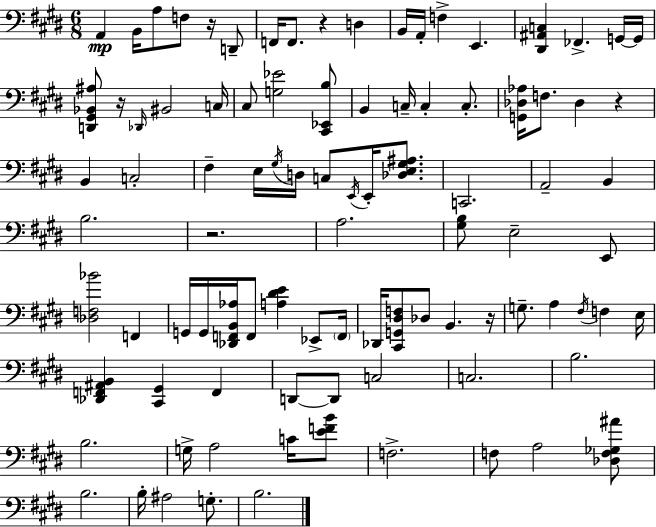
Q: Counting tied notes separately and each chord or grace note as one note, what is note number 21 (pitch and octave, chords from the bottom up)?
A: C#3